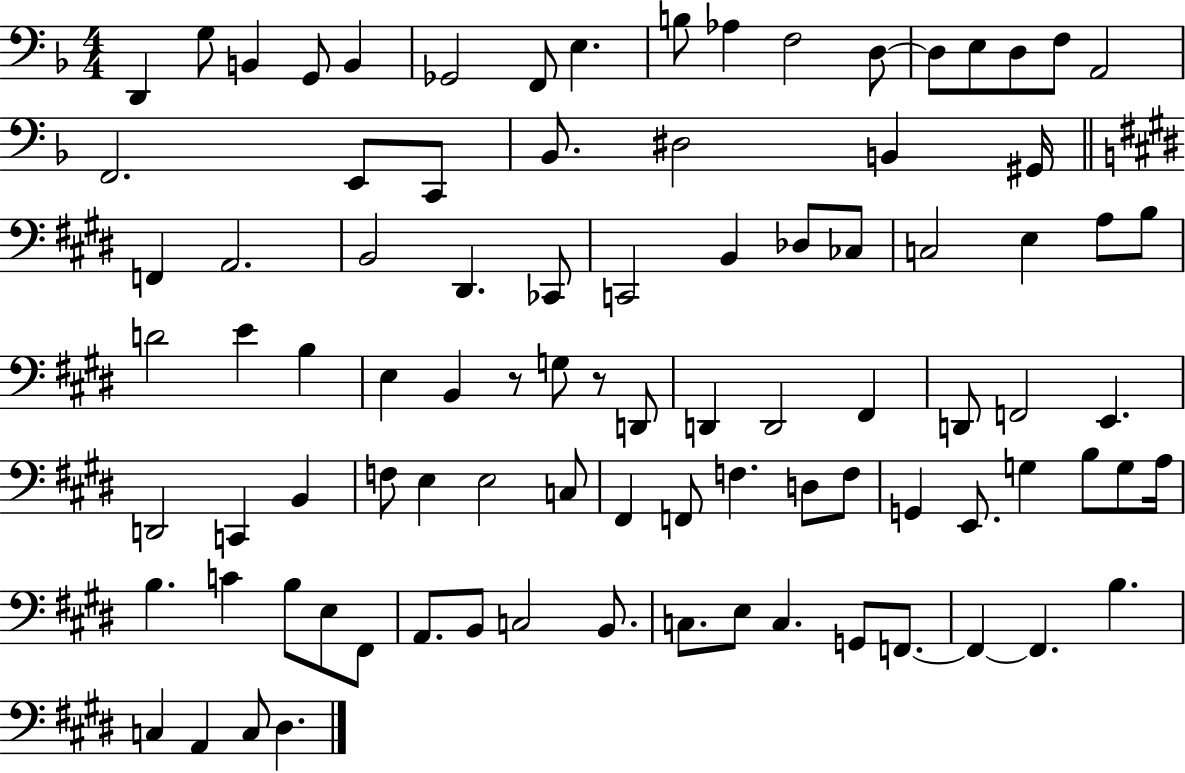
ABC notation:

X:1
T:
M:4/4
L:1/8
K:F clef=bass
D,,2 G, =B,,2 G,, =B,,2 | _G,,4 F,, E,3 | =B, _A,2 F,4 D,- | D, E, D, F, A,,4 |
F,,6 E,, C,, | B,,3/2 ^D,4 =B,,2 ^G,,/2 ||
K:E clef=bass
=F,,2 A,,6 | B,,4 D,,3 _C,, | =C,,4 B,,2 _D, _C, | =C,4 E,2 A, B, |
=D4 E2 B,2 | E,2 B,,2 z =G, z =D,, | =D,,2 =D,,4 F,,2 | =D,, =F,,4 E,,3 |
=D,,4 =C,,2 B,,2 | =F, E,2 E,4 =C, | F,,2 =F,, =F,3 =D, =F, | =G,,2 E,,3/2 =G,2 B, =G, A,/2 |
B,3 =C2 B, E, F,, | A,,3/2 B,, =C,4 B,,3/2 | =C,3/2 E, =C,3 =G,, =F,,3/2- | =F,,2- =F,,3 B,3 |
=C,2 A,,2 =C, D,3 |]